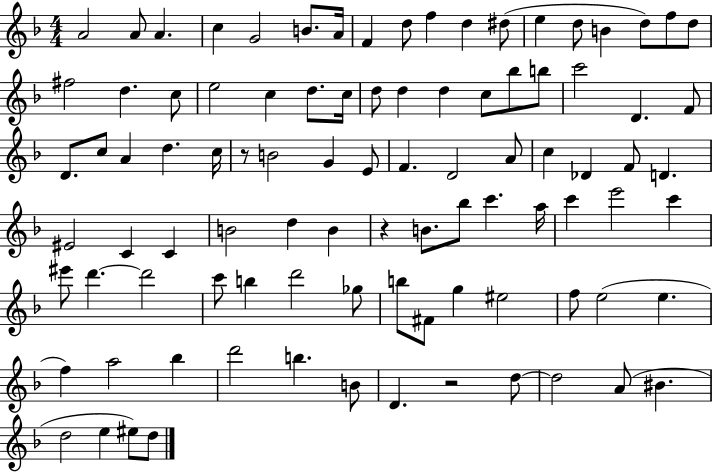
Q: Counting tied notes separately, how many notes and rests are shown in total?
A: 94